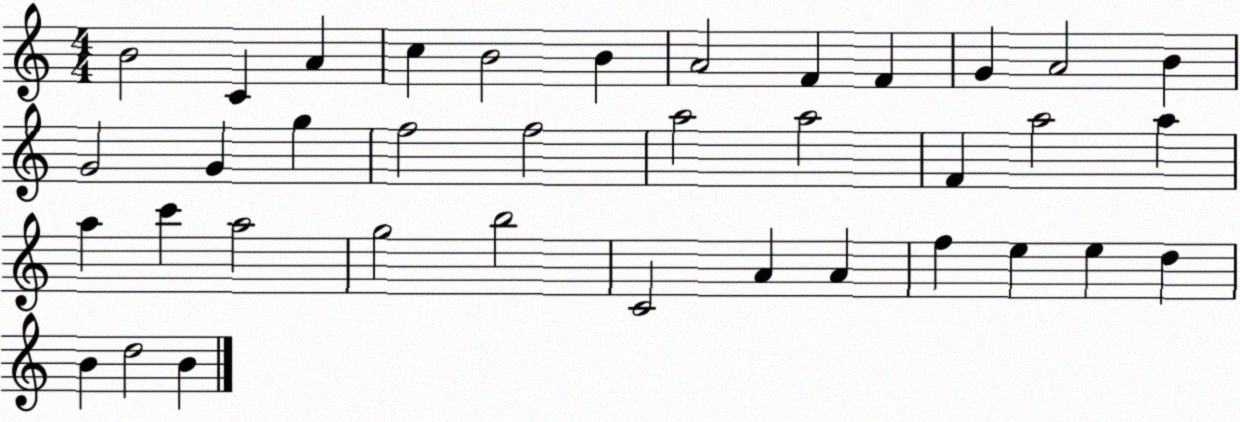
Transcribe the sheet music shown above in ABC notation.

X:1
T:
M:4/4
L:1/8
K:C
B4 C2 A2 | c2 B4 B2 | A4 F2 F2 | G2 A4 B2 |
G4 G2 g2 | f4 f4 | a4 a4 | F2 a4 a2 |
a2 c'2 a4 | g4 b4 | C4 A2 A2 | f2 e2 e2 d2 |
B2 d4 B2 |]